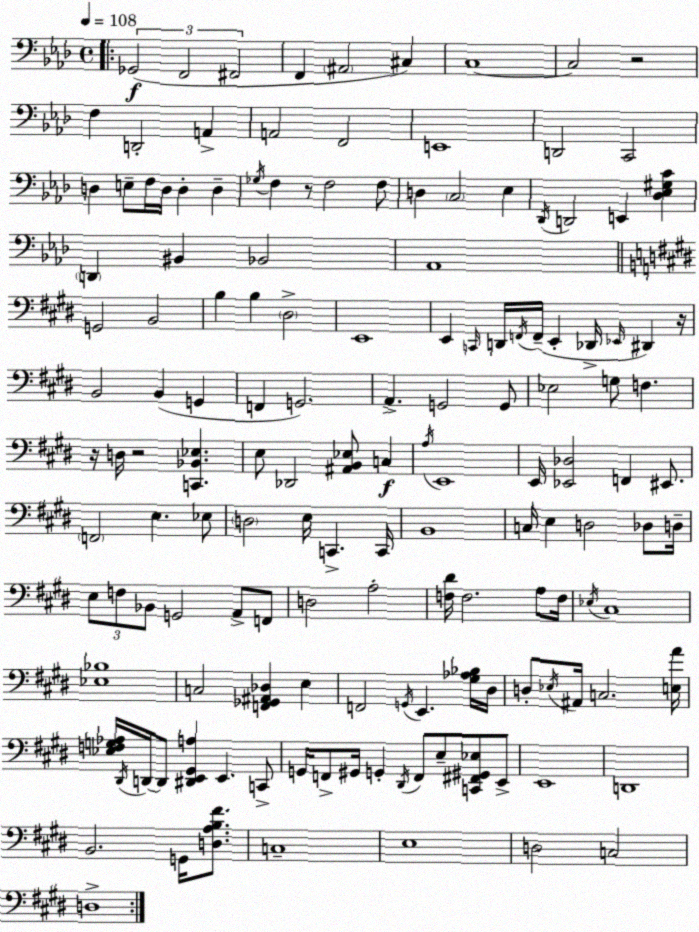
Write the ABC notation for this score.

X:1
T:
M:C
L:1/8
Q:1/4=108
K:Fm clef=bass
|: (3(!f!_G,,4 F,,4 ^F,,4 | F,,2 ^A,,4 ^C,2) | C,8- | C,4 z4 |
F,2 .=D,,4 !accent!=A,,2 | =A,,4 F,,4 | =E,,8 | =D,,4 C,,4 |
=D,2 !tenuto!=E, F,/2 =D,/2 .=D,2 !tenuto!=D,2 | {/_G,/2} F,2 z F,4 F, | =D,2 C,4 E,2 | {/D,,/2} =D,,4 =E,,2 [_D,_E,^G,C]2 |
=D,,2 ^B,,2 _B,,4 | A,,8 ||
K:E clef=bass
=G,,4 B,,4 | B,2 B,2 !accent!D,4 | E,,8 | E,,2 {=C,,/2} =D,,/2 {/=F,,/2} (!tenuto!=F,,/2 .E,,2 !accent!_D,,/2 {_E,,/2} ^D,,2) z/2 |
B,,4 (B,,2 =G,,2 | =F,,2 =G,,6) | !accent!A,,3 =G,,4 =G,, | _E,4 =G, =F,3 |
z/2 =D,/2 z4 [=C,,_B,,_E,]3 | E, _D,,4 [^A,,B,,_E,] !f!=C,2 | {/A,/2} E,,8 | E,,/2 [_E,,_D,]4 =F,,2 ^E,,3/2 |
=F,,4 E,3 _E, | =D,4 E,/2 !accent!=C,,3 =C,,/2 | B,,8 | =C,/2 E,2 =D,4 _D, !tenuto!=D,/2 |
(3E, =F, _B,, =G,,4 !accent!A,, =F,, | =D,4 .A,4 | [=F,D]/2 =F,6 A, =F,/2 | {/_E,/2} C,8 |
[_E,_B,]8 | =C,4 [=F,,_G,,^A,,_D,]2 E,2 | =F,,4 {/=G,,/2} E,,3 [^G,_A,_B,]/2 D,/2 | .=D, {/_E,/2} ^A,,/2 =C,6 [=E,=A]/2 |
[_E,=F,=G,_A,]/2 {/D,,/2} =D,,/2- =D,, [^D,,=E,,^G,,=A,]2 =E,,3 !accent!=C,, | =G,,/2 !accent!=F,, ^G,,/2 .=G,,2 {/D,,/2} =F,, !tenuto!E, [=C,,^F,,^G,,_E,] !accent!=E,, | E,,8 | =D,,8 |
B,,6 =G,,/2 [=D,A,B,F]3/2 | !tenuto!=C,8 | E,8 | =D,4 =C,4 |
!accent!=D,8 :|